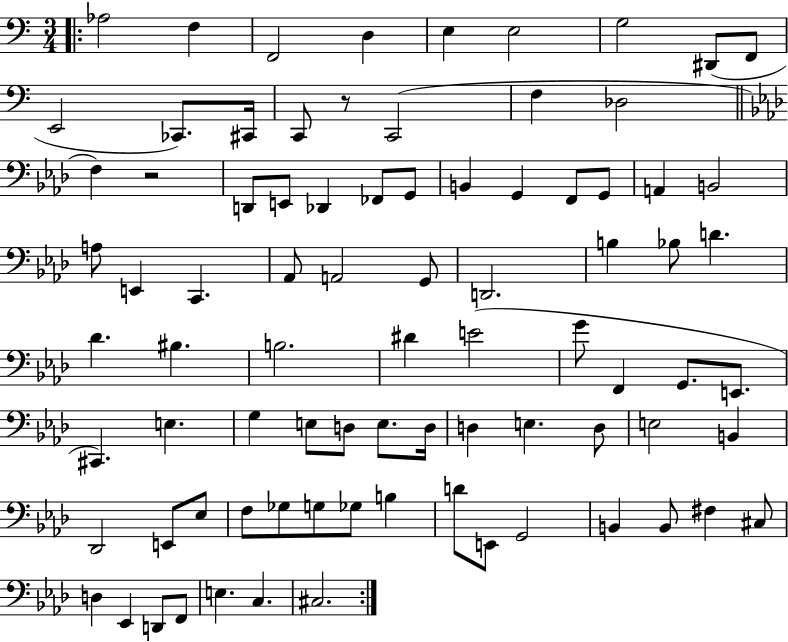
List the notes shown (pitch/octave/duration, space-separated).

Ab3/h F3/q F2/h D3/q E3/q E3/h G3/h D#2/e F2/e E2/h Cb2/e. C#2/s C2/e R/e C2/h F3/q Db3/h F3/q R/h D2/e E2/e Db2/q Fb2/e G2/e B2/q G2/q F2/e G2/e A2/q B2/h A3/e E2/q C2/q. Ab2/e A2/h G2/e D2/h. B3/q Bb3/e D4/q. Db4/q. B#3/q. B3/h. D#4/q E4/h G4/e F2/q G2/e. E2/e. C#2/q. E3/q. G3/q E3/e D3/e E3/e. D3/s D3/q E3/q. D3/e E3/h B2/q Db2/h E2/e Eb3/e F3/e Gb3/e G3/e Gb3/e B3/q D4/e E2/e G2/h B2/q B2/e F#3/q C#3/e D3/q Eb2/q D2/e F2/e E3/q. C3/q. C#3/h.